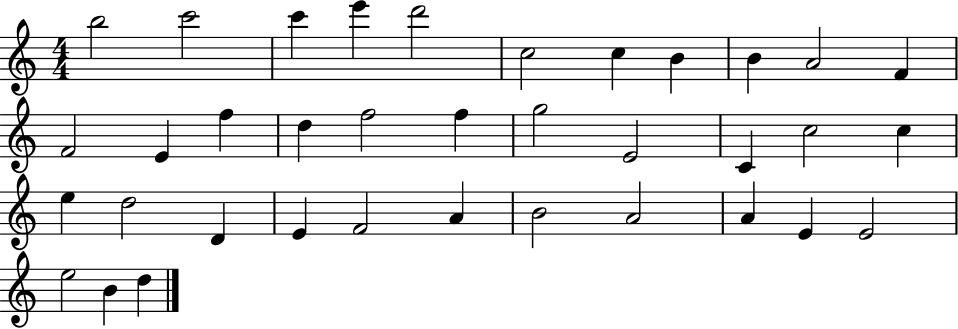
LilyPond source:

{
  \clef treble
  \numericTimeSignature
  \time 4/4
  \key c \major
  b''2 c'''2 | c'''4 e'''4 d'''2 | c''2 c''4 b'4 | b'4 a'2 f'4 | \break f'2 e'4 f''4 | d''4 f''2 f''4 | g''2 e'2 | c'4 c''2 c''4 | \break e''4 d''2 d'4 | e'4 f'2 a'4 | b'2 a'2 | a'4 e'4 e'2 | \break e''2 b'4 d''4 | \bar "|."
}